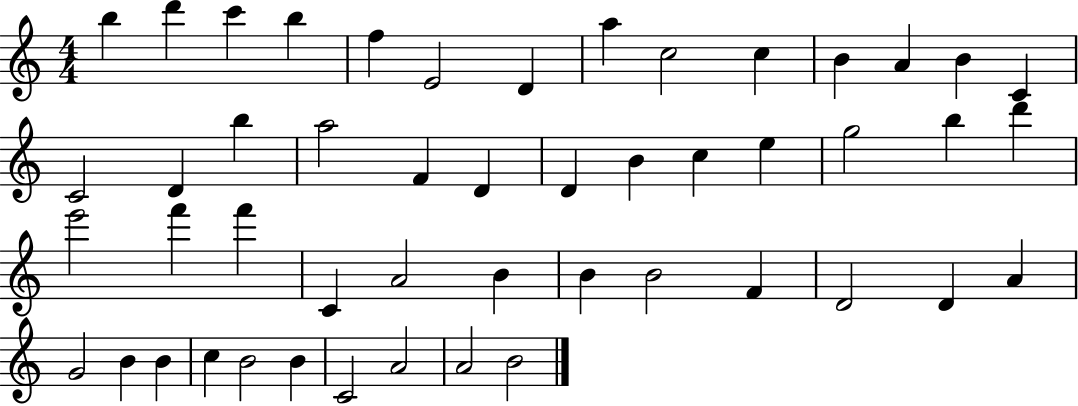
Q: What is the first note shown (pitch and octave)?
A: B5